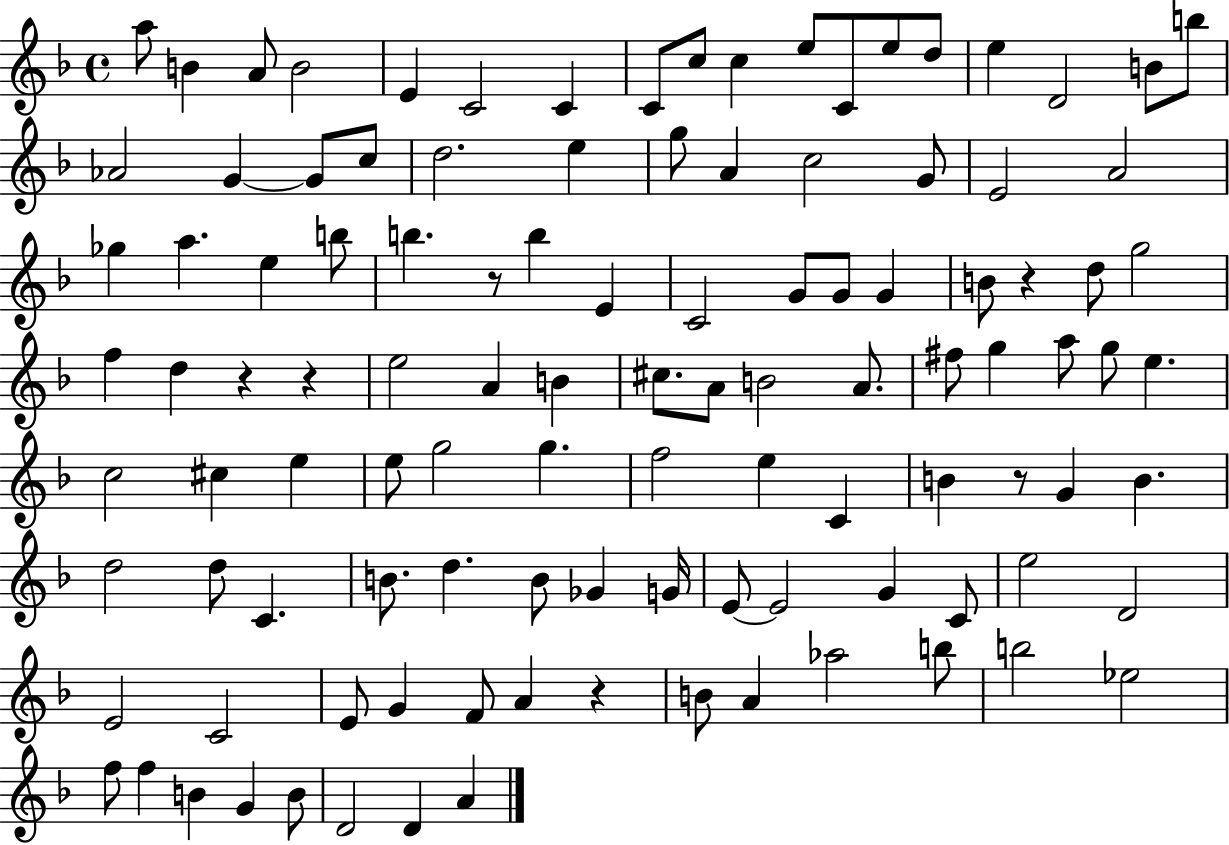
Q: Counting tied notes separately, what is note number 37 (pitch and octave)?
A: E4